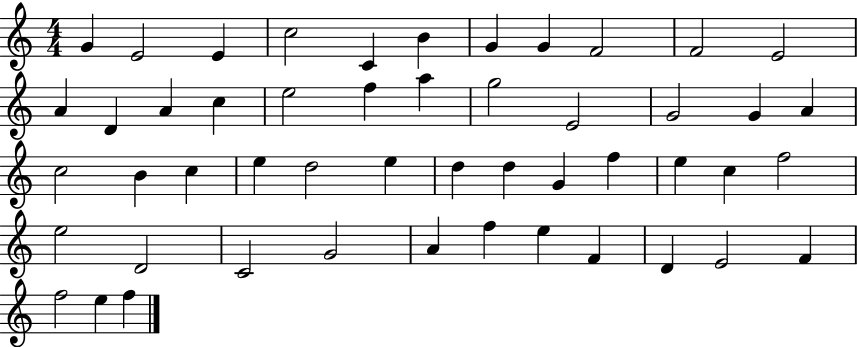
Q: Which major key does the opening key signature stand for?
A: C major